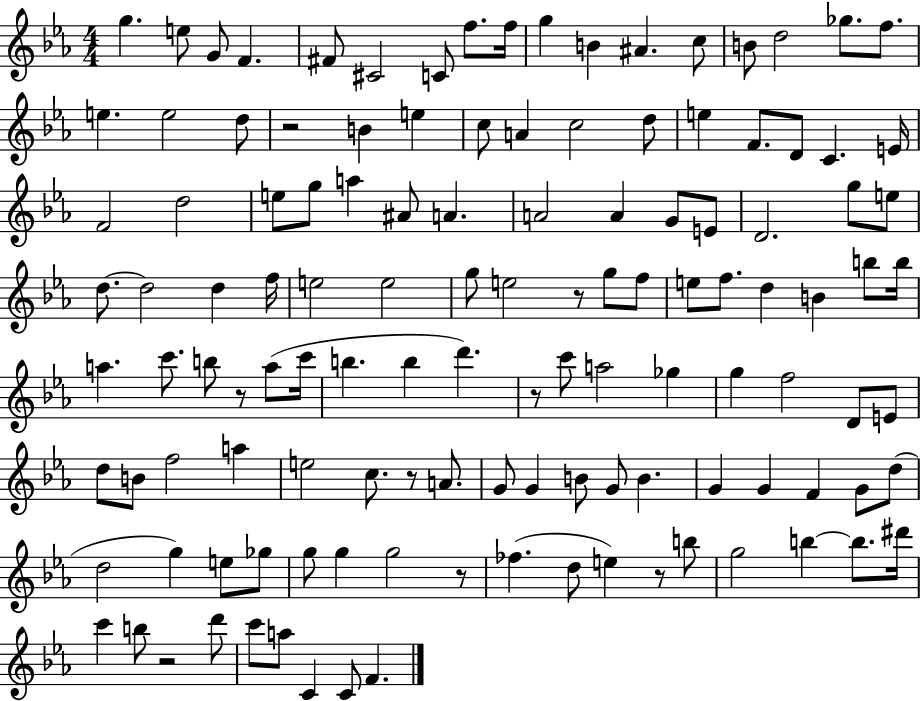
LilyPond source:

{
  \clef treble
  \numericTimeSignature
  \time 4/4
  \key ees \major
  g''4. e''8 g'8 f'4. | fis'8 cis'2 c'8 f''8. f''16 | g''4 b'4 ais'4. c''8 | b'8 d''2 ges''8. f''8. | \break e''4. e''2 d''8 | r2 b'4 e''4 | c''8 a'4 c''2 d''8 | e''4 f'8. d'8 c'4. e'16 | \break f'2 d''2 | e''8 g''8 a''4 ais'8 a'4. | a'2 a'4 g'8 e'8 | d'2. g''8 e''8 | \break d''8.~ d''2 d''4 f''16 | e''2 e''2 | g''8 e''2 r8 g''8 f''8 | e''8 f''8. d''4 b'4 b''8 b''16 | \break a''4. c'''8. b''8 r8 a''8( c'''16 | b''4. b''4 d'''4.) | r8 c'''8 a''2 ges''4 | g''4 f''2 d'8 e'8 | \break d''8 b'8 f''2 a''4 | e''2 c''8. r8 a'8. | g'8 g'4 b'8 g'8 b'4. | g'4 g'4 f'4 g'8 d''8( | \break d''2 g''4) e''8 ges''8 | g''8 g''4 g''2 r8 | fes''4.( d''8 e''4) r8 b''8 | g''2 b''4~ b''8. dis'''16 | \break c'''4 b''8 r2 d'''8 | c'''8 a''8 c'4 c'8 f'4. | \bar "|."
}